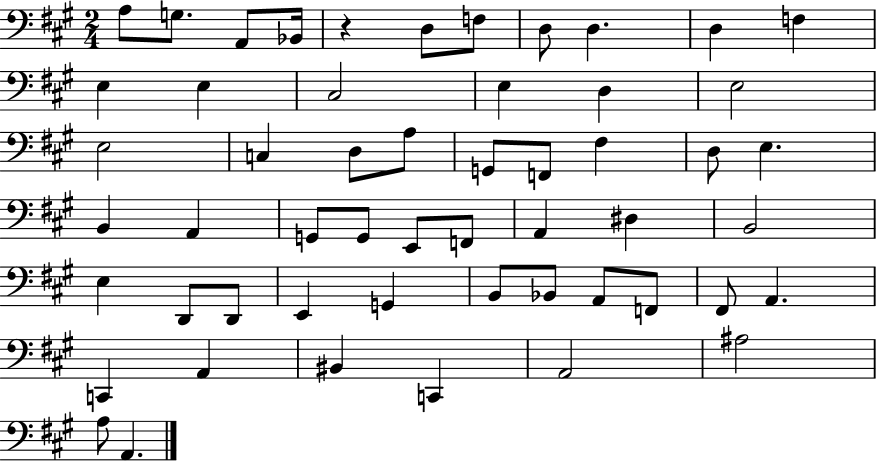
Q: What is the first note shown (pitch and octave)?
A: A3